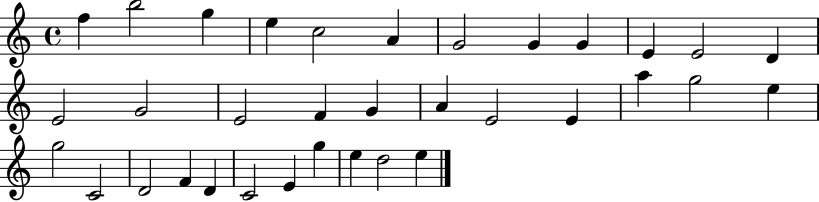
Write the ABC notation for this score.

X:1
T:
M:C
L:1/8
K:C
f2 b4 g2 | e2 c4 A2 | G4 G2 G2 | E2 E4 D2 |
E4 G4 | E4 F2 G2 | A2 E4 E2 | a2 g4 e2 |
g4 C4 | D4 F2 D2 | C4 E2 g2 | e2 d4 e2 |]